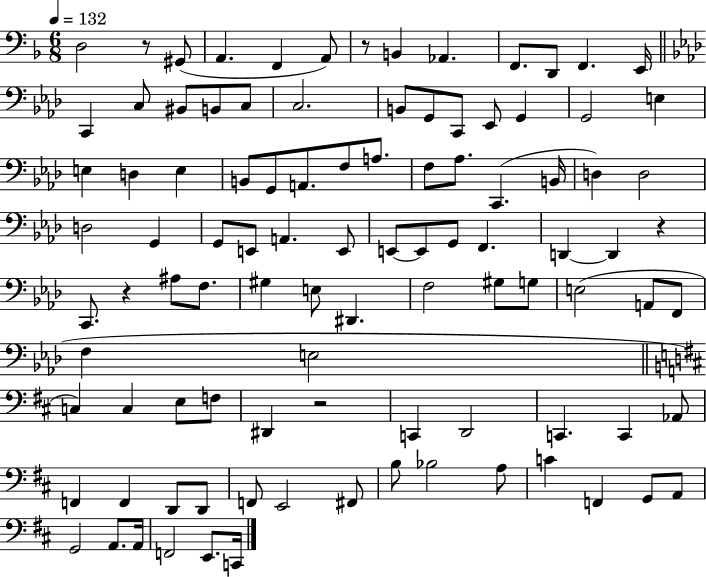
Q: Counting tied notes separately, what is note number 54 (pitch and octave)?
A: G#3